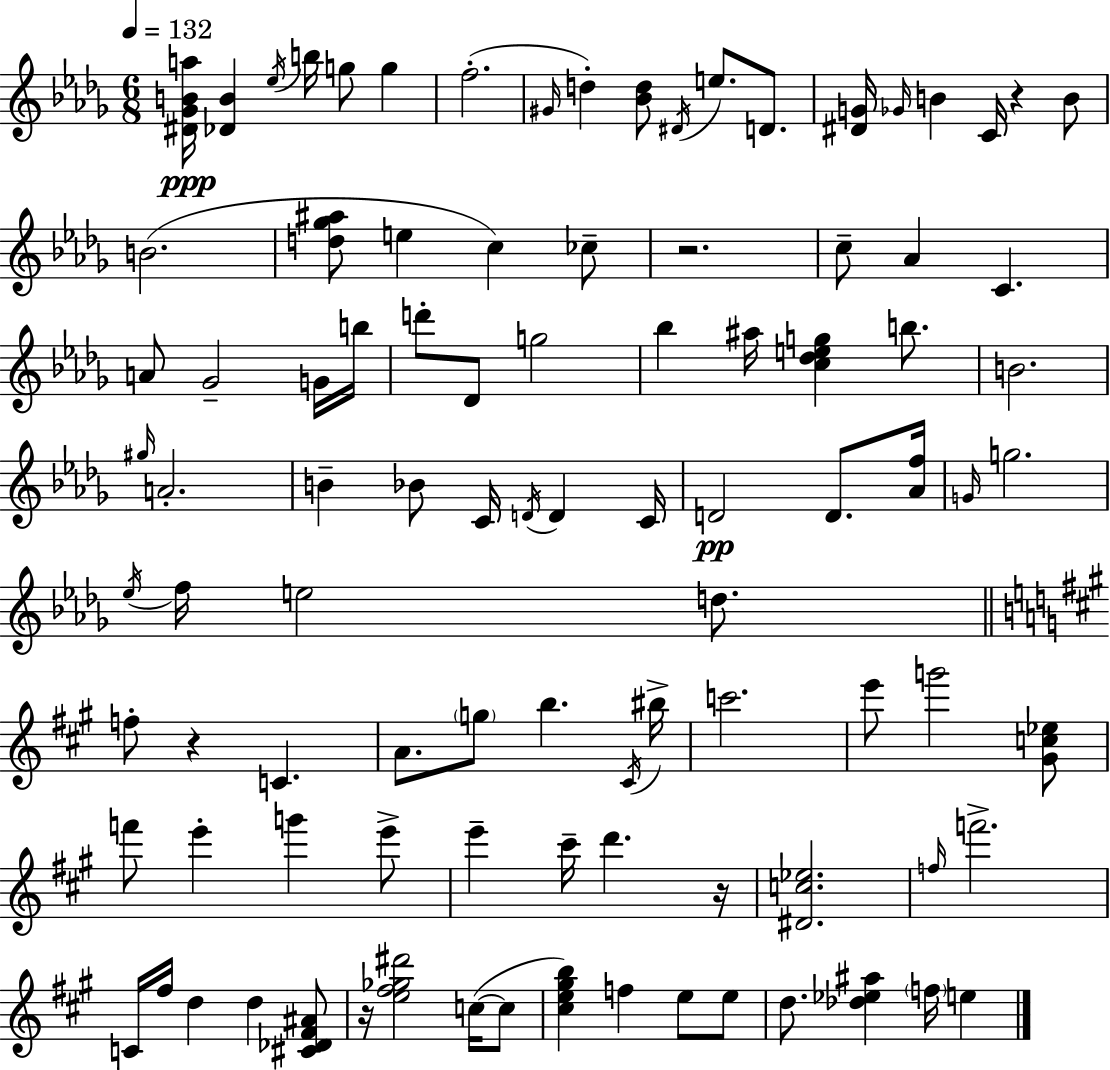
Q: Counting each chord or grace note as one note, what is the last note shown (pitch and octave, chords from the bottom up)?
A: E5